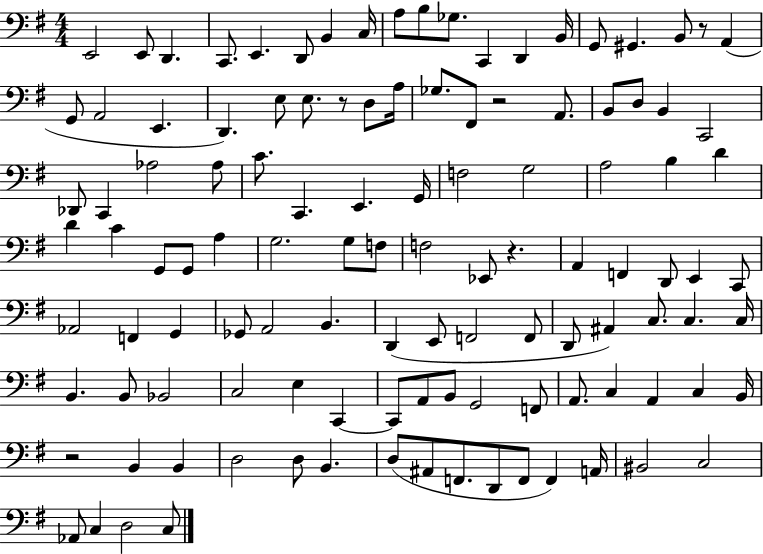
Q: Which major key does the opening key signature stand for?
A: G major